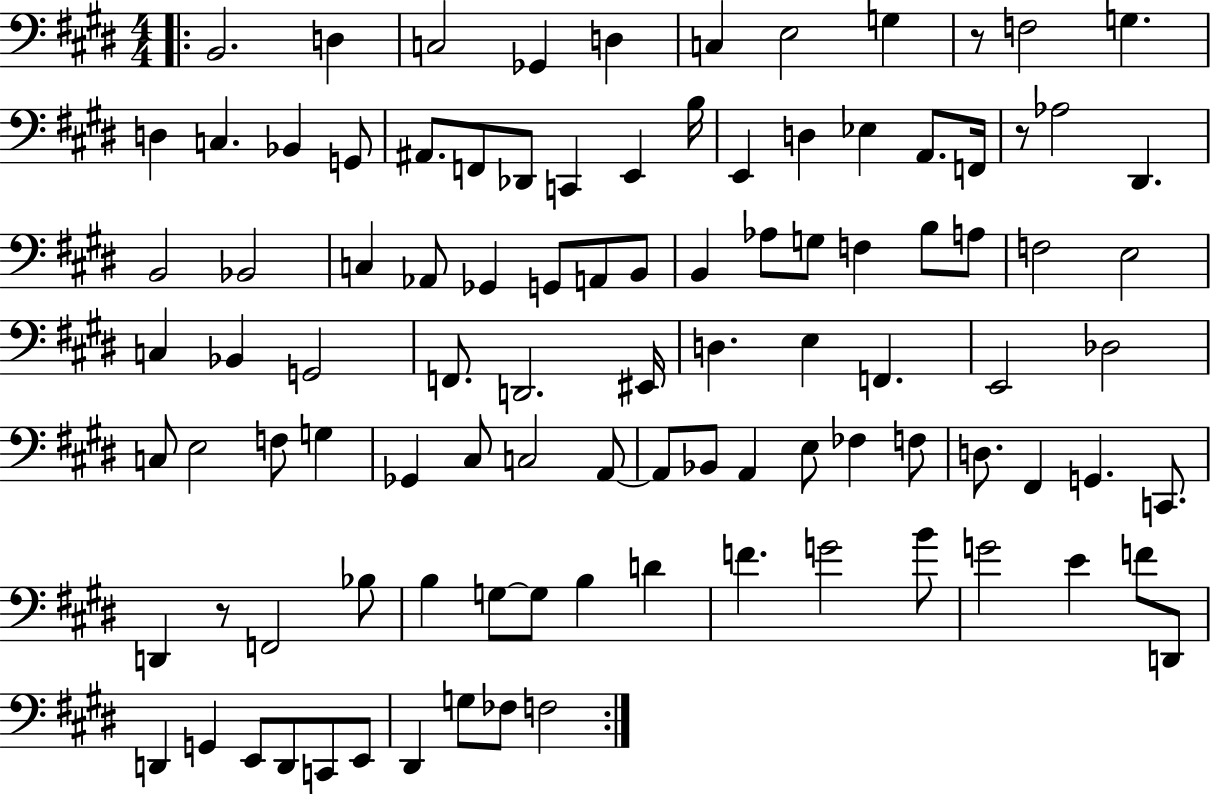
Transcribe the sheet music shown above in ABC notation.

X:1
T:
M:4/4
L:1/8
K:E clef=bass
|: B,,6 =D,2 | =C,4 _G,,2 =D,2 | =C,2 E,4 =G,2 | z =F,4 =G,3 |
=D,2 =C,3 _B,,2 =G,, | ^A,,3/2 =F,, _D,, =C,,2 E,,2 B,/2 | E,,2 =D,2 _E,2 A,,3/2 =F,,/2 | z _A,4 D,,3 |
B,,4 _B,,4 | =C,2 _A,, _G,,2 =G,, =A,, B,, | B,,2 _A, =G, =F,2 B, =A, | =F,4 E,4 |
=C,2 _B,,2 =G,,4 | =F,,3/2 =D,,6 ^E,,/2 | =D,3 E,2 =F,,3 | E,,4 _D,4 |
=C, E,4 =F, =G,2 | _G,,2 C, =C,4 A,,- | A,, _B,, A,,2 E, _F,2 =F, | =D,3/2 F,,2 =G,,3 =C,,3/2 |
=D,,2 z =F,,4 _B, | B,2 =G,- =G, B,2 =D2 | =F3 =G4 B | =G4 E2 =F =D,, |
=D,,2 =G,,2 E,, =D,, =C,, E,, | D,,2 =G, _F, =F,4 :|